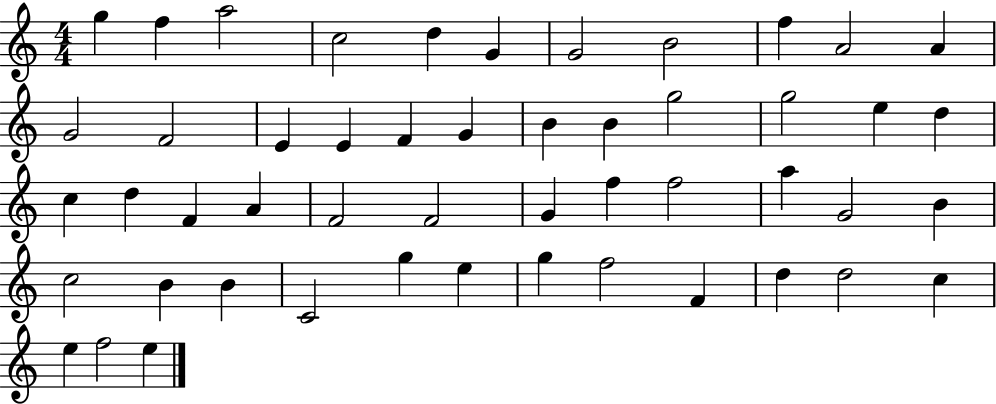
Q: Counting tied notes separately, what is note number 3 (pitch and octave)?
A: A5